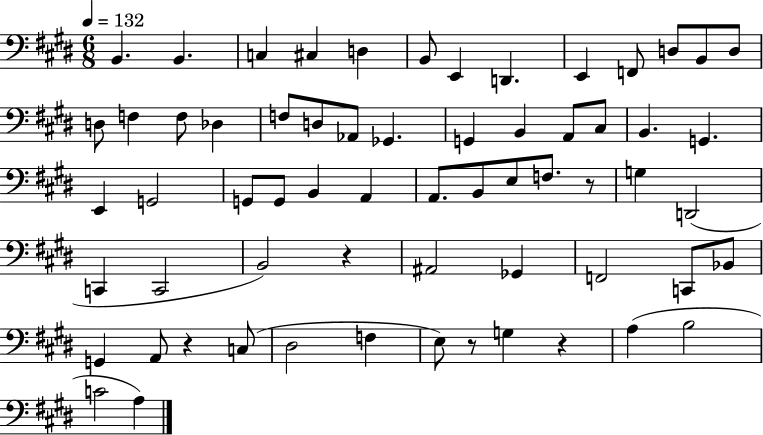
B2/q. B2/q. C3/q C#3/q D3/q B2/e E2/q D2/q. E2/q F2/e D3/e B2/e D3/e D3/e F3/q F3/e Db3/q F3/e D3/e Ab2/e Gb2/q. G2/q B2/q A2/e C#3/e B2/q. G2/q. E2/q G2/h G2/e G2/e B2/q A2/q A2/e. B2/e E3/e F3/e. R/e G3/q D2/h C2/q C2/h B2/h R/q A#2/h Gb2/q F2/h C2/e Bb2/e G2/q A2/e R/q C3/e D#3/h F3/q E3/e R/e G3/q R/q A3/q B3/h C4/h A3/q